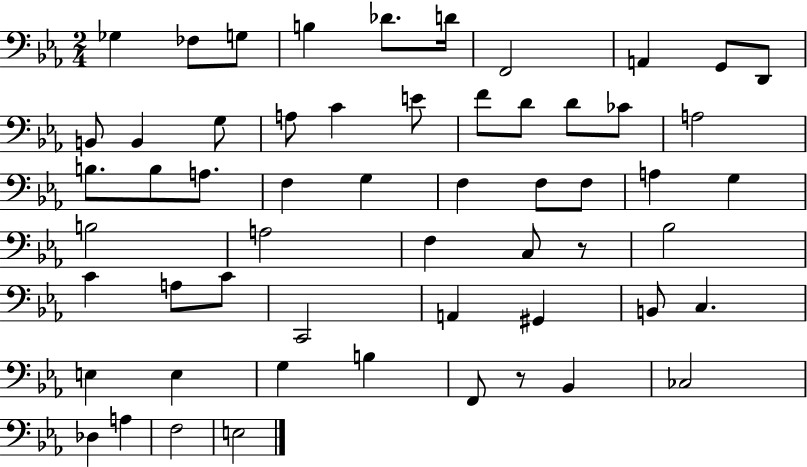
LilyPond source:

{
  \clef bass
  \numericTimeSignature
  \time 2/4
  \key ees \major
  ges4 fes8 g8 | b4 des'8. d'16 | f,2 | a,4 g,8 d,8 | \break b,8 b,4 g8 | a8 c'4 e'8 | f'8 d'8 d'8 ces'8 | a2 | \break b8. b8 a8. | f4 g4 | f4 f8 f8 | a4 g4 | \break b2 | a2 | f4 c8 r8 | bes2 | \break c'4 a8 c'8 | c,2 | a,4 gis,4 | b,8 c4. | \break e4 e4 | g4 b4 | f,8 r8 bes,4 | ces2 | \break des4 a4 | f2 | e2 | \bar "|."
}